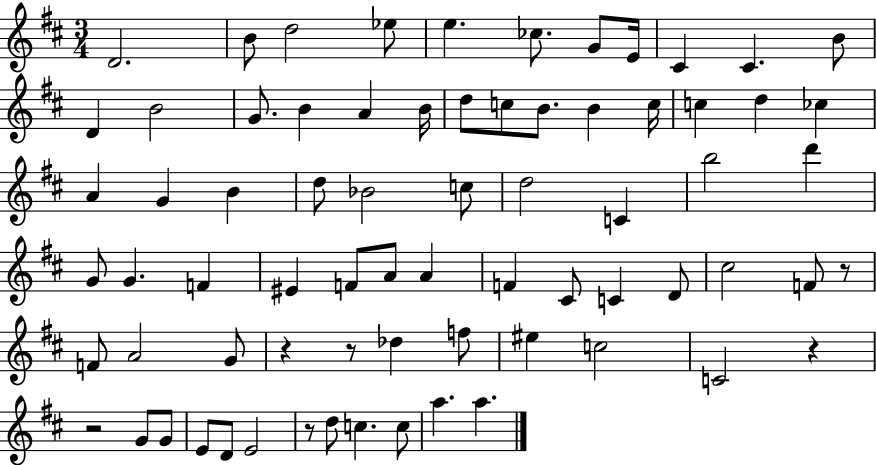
{
  \clef treble
  \numericTimeSignature
  \time 3/4
  \key d \major
  d'2. | b'8 d''2 ees''8 | e''4. ces''8. g'8 e'16 | cis'4 cis'4. b'8 | \break d'4 b'2 | g'8. b'4 a'4 b'16 | d''8 c''8 b'8. b'4 c''16 | c''4 d''4 ces''4 | \break a'4 g'4 b'4 | d''8 bes'2 c''8 | d''2 c'4 | b''2 d'''4 | \break g'8 g'4. f'4 | eis'4 f'8 a'8 a'4 | f'4 cis'8 c'4 d'8 | cis''2 f'8 r8 | \break f'8 a'2 g'8 | r4 r8 des''4 f''8 | eis''4 c''2 | c'2 r4 | \break r2 g'8 g'8 | e'8 d'8 e'2 | r8 d''8 c''4. c''8 | a''4. a''4. | \break \bar "|."
}